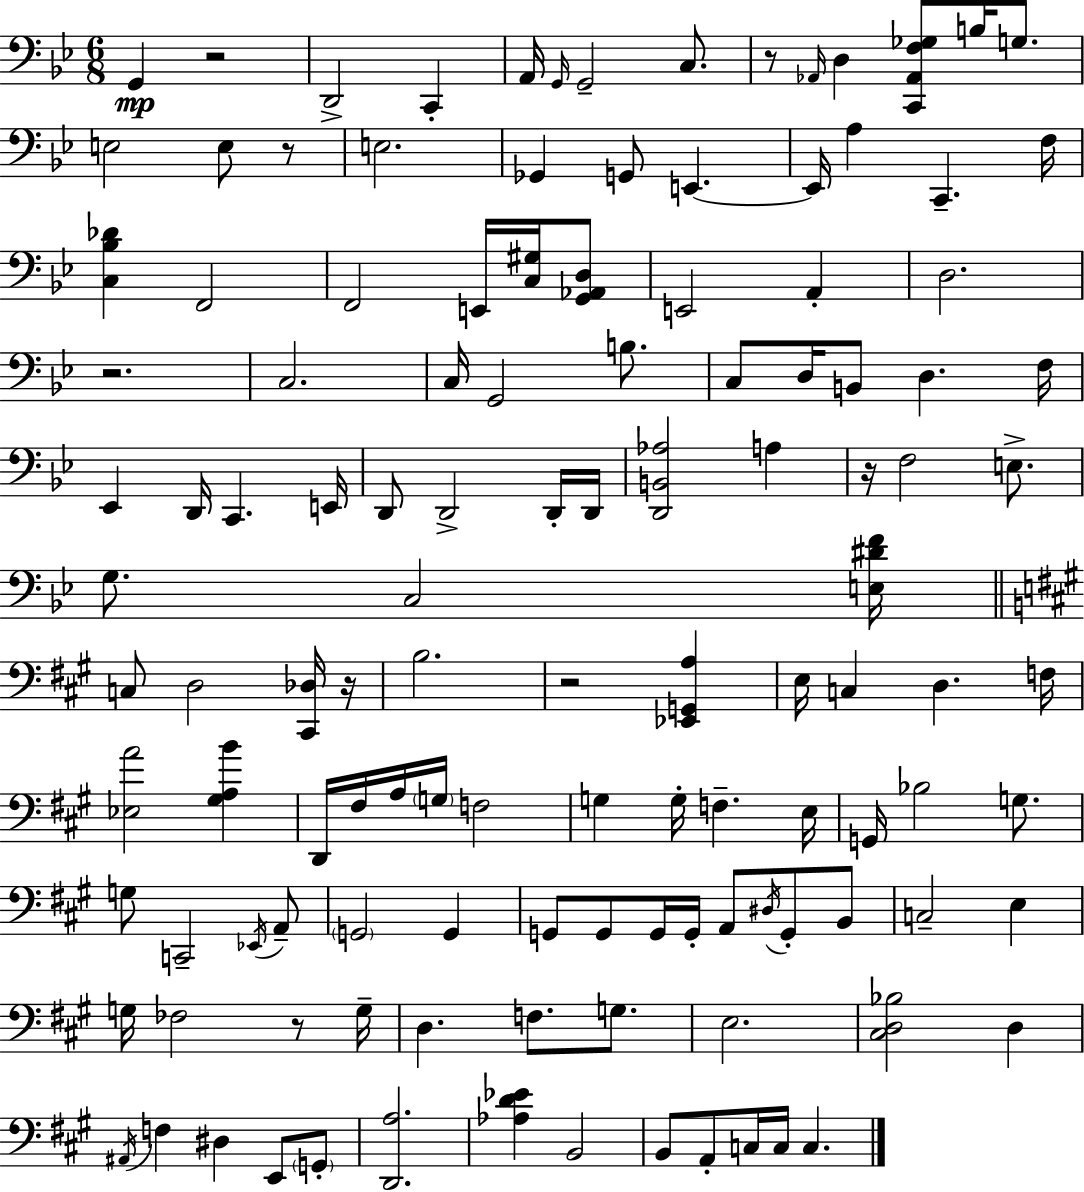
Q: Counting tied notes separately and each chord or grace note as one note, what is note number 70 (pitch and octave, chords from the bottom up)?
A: G3